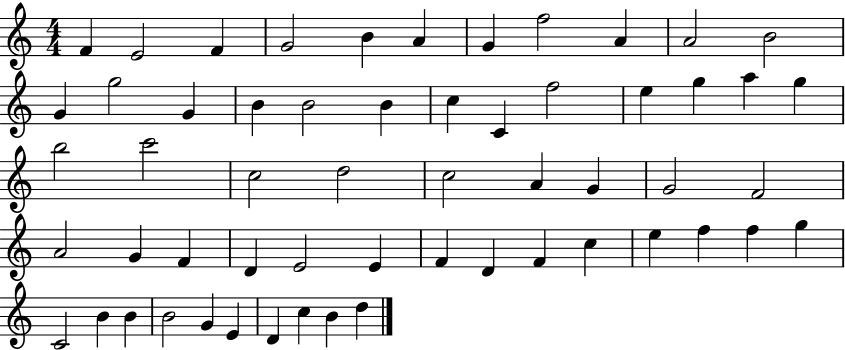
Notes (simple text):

F4/q E4/h F4/q G4/h B4/q A4/q G4/q F5/h A4/q A4/h B4/h G4/q G5/h G4/q B4/q B4/h B4/q C5/q C4/q F5/h E5/q G5/q A5/q G5/q B5/h C6/h C5/h D5/h C5/h A4/q G4/q G4/h F4/h A4/h G4/q F4/q D4/q E4/h E4/q F4/q D4/q F4/q C5/q E5/q F5/q F5/q G5/q C4/h B4/q B4/q B4/h G4/q E4/q D4/q C5/q B4/q D5/q